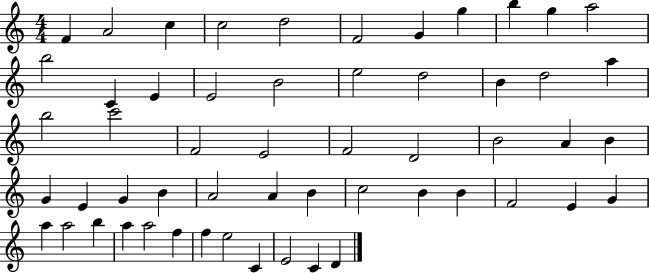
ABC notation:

X:1
T:
M:4/4
L:1/8
K:C
F2 A4 c2 | c4 d4 | F4 G2 g2 | b2 g2 a4 |
b4 C2 E2 | E4 B4 | e4 d4 | B2 d4 a2 |
b4 c'4 | F4 E4 | F4 D4 | B4 A2 B2 |
G2 E2 G2 B2 | A4 A2 B2 | c4 B2 B2 | F4 E2 G2 |
a2 a4 b2 | a2 a4 f2 | f2 e4 C2 | E4 C2 D2 |]